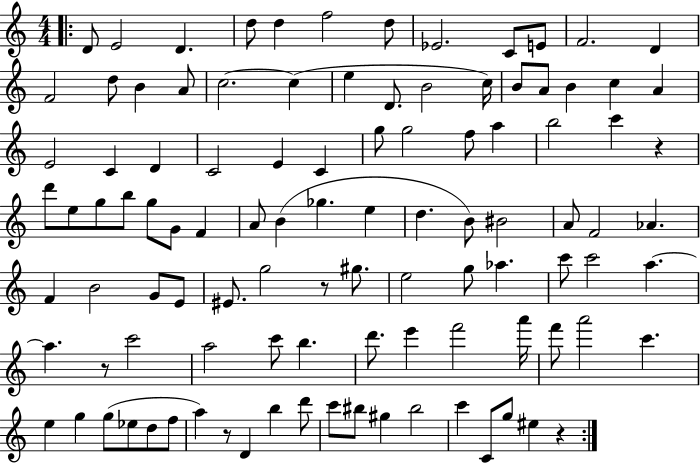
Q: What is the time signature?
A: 4/4